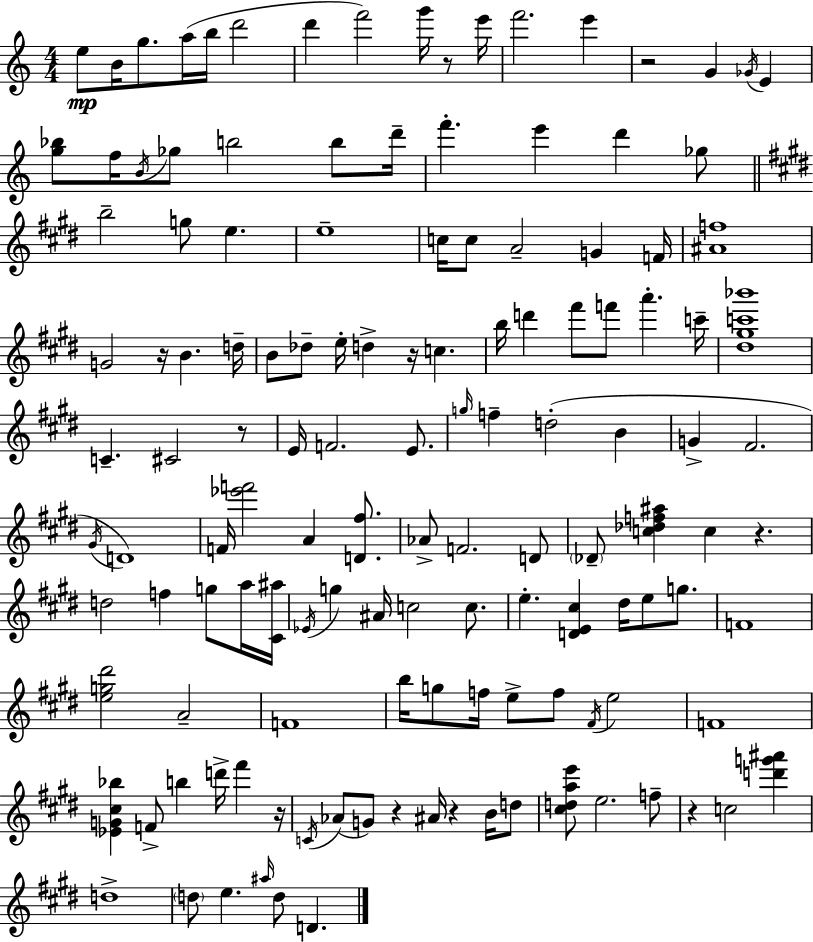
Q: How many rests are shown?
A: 10